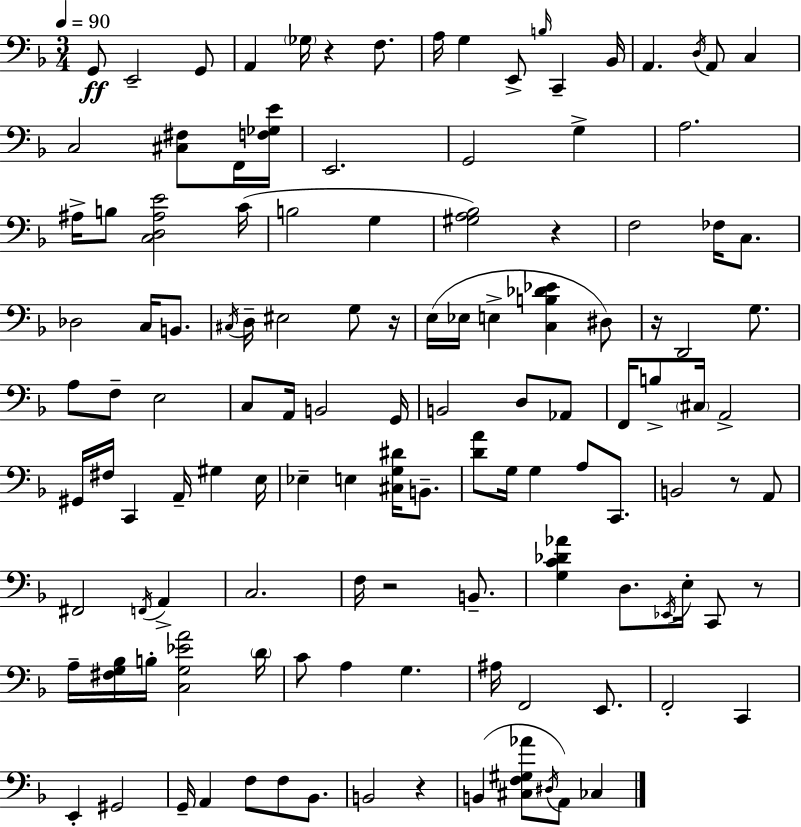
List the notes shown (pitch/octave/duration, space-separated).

G2/e E2/h G2/e A2/q Gb3/s R/q F3/e. A3/s G3/q E2/e {B3/s} C2/q Bb2/s A2/q. {D3/s} A2/e C3/q C3/h [C#3,F#3]/e F2/s [F3,Gb3,E4]/s E2/h. G2/h G3/q A3/h. A#3/s B3/e [C3,D3,A#3,E4]/h C4/s B3/h G3/q [G#3,A3,Bb3]/h R/q F3/h Fb3/s C3/e. Db3/h C3/s B2/e. {C#3/s} D3/s E#3/h G3/e R/s E3/s Eb3/s E3/q [C3,B3,Db4,Eb4]/q D#3/e R/s D2/h G3/e. A3/e F3/e E3/h C3/e A2/s B2/h G2/s B2/h D3/e Ab2/e F2/s B3/e C#3/s A2/h G#2/s F#3/s C2/q A2/s G#3/q E3/s Eb3/q E3/q [C#3,G3,D#4]/s B2/e. [D4,A4]/e G3/s G3/q A3/e C2/e. B2/h R/e A2/e F#2/h {F2/s} A2/q C3/h. F3/s R/h B2/e. [G3,C4,Db4,Ab4]/q D3/e. {Eb2/s} E3/s C2/e R/e A3/s [F#3,G3,Bb3]/s B3/s [C3,G3,Eb4,A4]/h D4/s C4/e A3/q G3/q. A#3/s F2/h E2/e. F2/h C2/q E2/q G#2/h G2/s A2/q F3/e F3/e Bb2/e. B2/h R/q B2/q [C#3,F3,G#3,Ab4]/e {D#3/s} A2/e Cb3/q